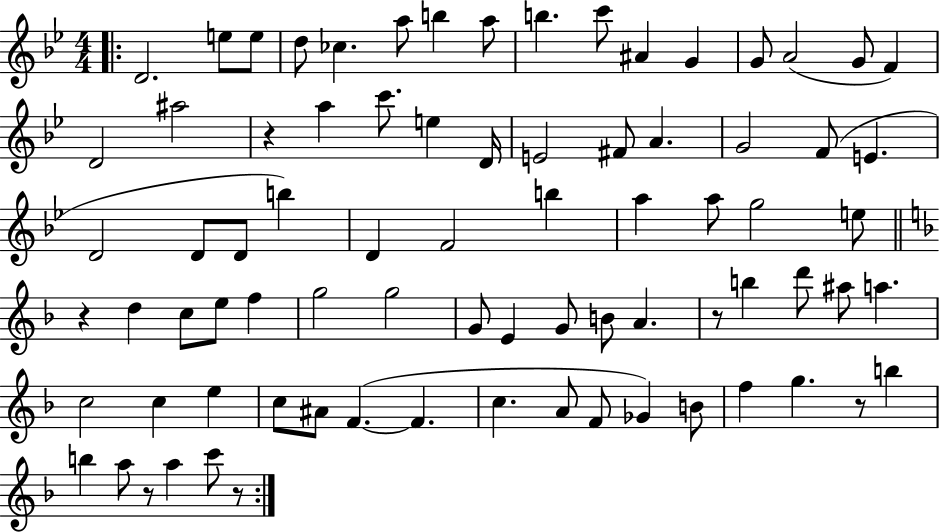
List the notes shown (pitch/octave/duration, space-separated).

D4/h. E5/e E5/e D5/e Cb5/q. A5/e B5/q A5/e B5/q. C6/e A#4/q G4/q G4/e A4/h G4/e F4/q D4/h A#5/h R/q A5/q C6/e. E5/q D4/s E4/h F#4/e A4/q. G4/h F4/e E4/q. D4/h D4/e D4/e B5/q D4/q F4/h B5/q A5/q A5/e G5/h E5/e R/q D5/q C5/e E5/e F5/q G5/h G5/h G4/e E4/q G4/e B4/e A4/q. R/e B5/q D6/e A#5/e A5/q. C5/h C5/q E5/q C5/e A#4/e F4/q. F4/q. C5/q. A4/e F4/e Gb4/q B4/e F5/q G5/q. R/e B5/q B5/q A5/e R/e A5/q C6/e R/e